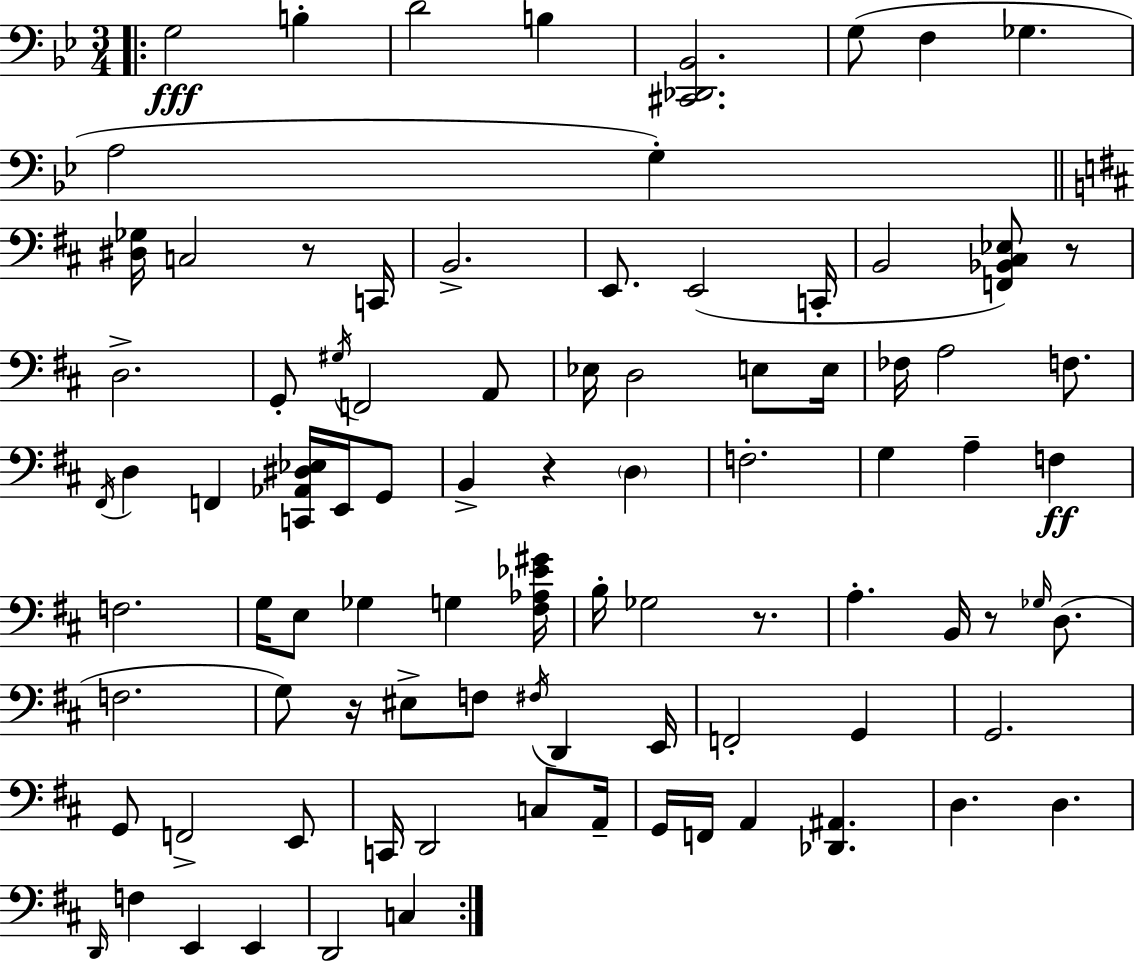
{
  \clef bass
  \numericTimeSignature
  \time 3/4
  \key bes \major
  \repeat volta 2 { \bar ".|:" g2\fff b4-. | d'2 b4 | <cis, des, bes,>2. | g8( f4 ges4. | \break a2 g4-.) | \bar "||" \break \key d \major <dis ges>16 c2 r8 c,16 | b,2.-> | e,8. e,2( c,16-. | b,2 <f, bes, cis ees>8) r8 | \break d2.-> | g,8-. \acciaccatura { gis16 } f,2 a,8 | ees16 d2 e8 e16 | fes16 a2 f8. | \break \acciaccatura { fis,16 } d4 f,4 <c, aes, dis ees>16 e,16 g,8 | b,4-> r4 \parenthesize d4 | f2.-. | g4 a4-- f4\ff | \break f2. | g16 e8 ges4 g4 <fis aes ees' gis'>16 | b16-. ges2 r8. | a4.-. b,16 r8 \grace { ges16 }( d8. | \break f2. | g8) r16 eis8-> f8 \acciaccatura { fis16 } d,4 e,16 | f,2-. g,4 | g,2. | \break g,8 f,2-> e,8 | c,16 d,2 c8 a,16-- | g,16 f,16 a,4 <des, ais,>4. | d4. d4. | \break \grace { d,16 } f4 e,4 e,4 | d,2 c4 | }
}